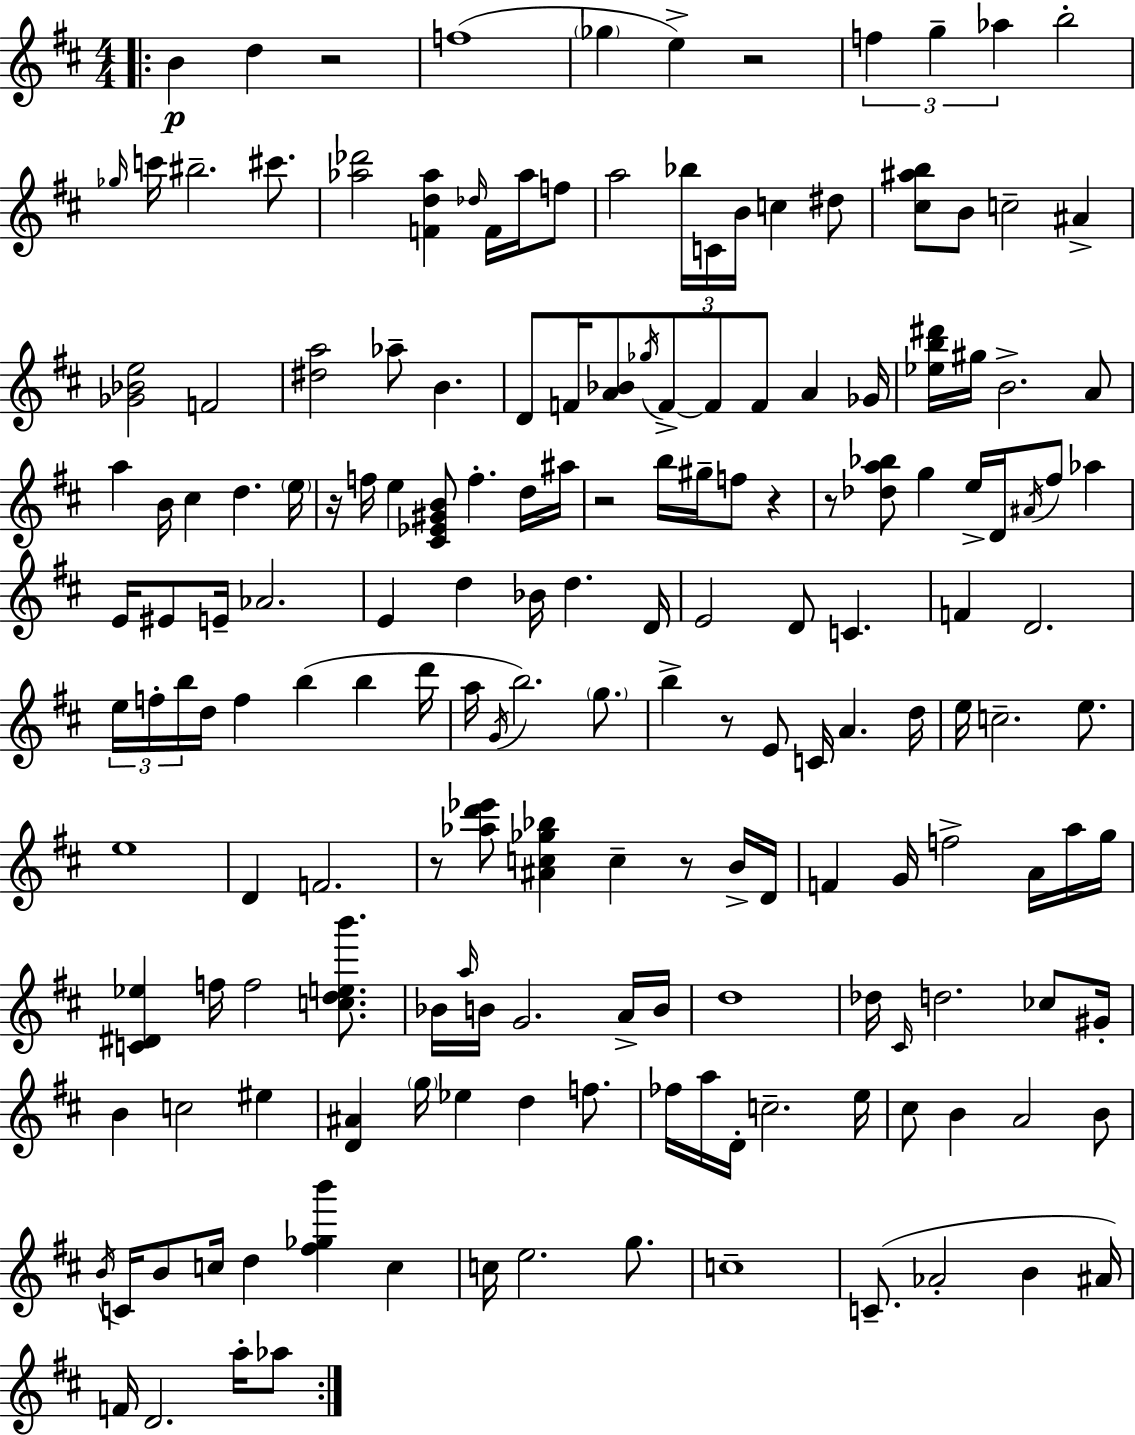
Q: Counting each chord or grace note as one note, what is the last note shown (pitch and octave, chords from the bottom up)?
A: Ab5